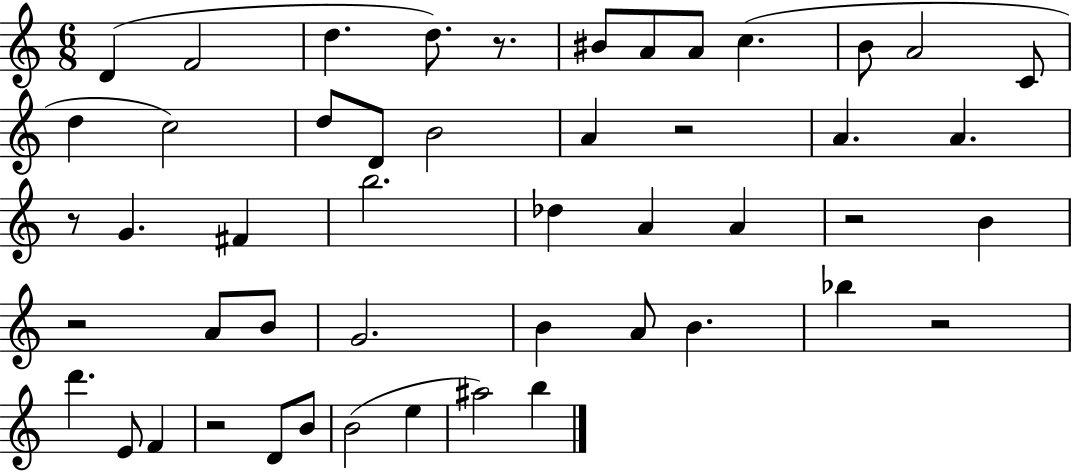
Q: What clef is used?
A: treble